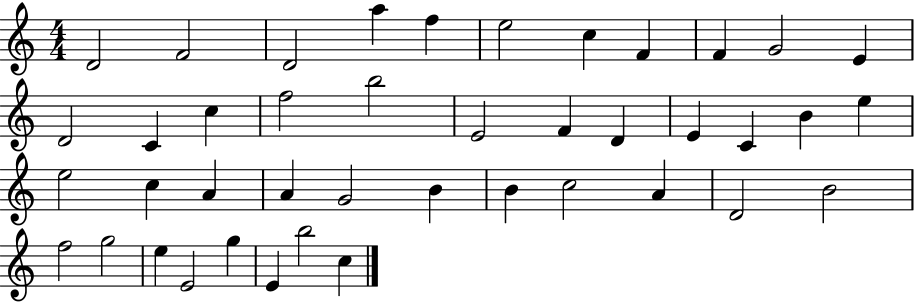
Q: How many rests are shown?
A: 0